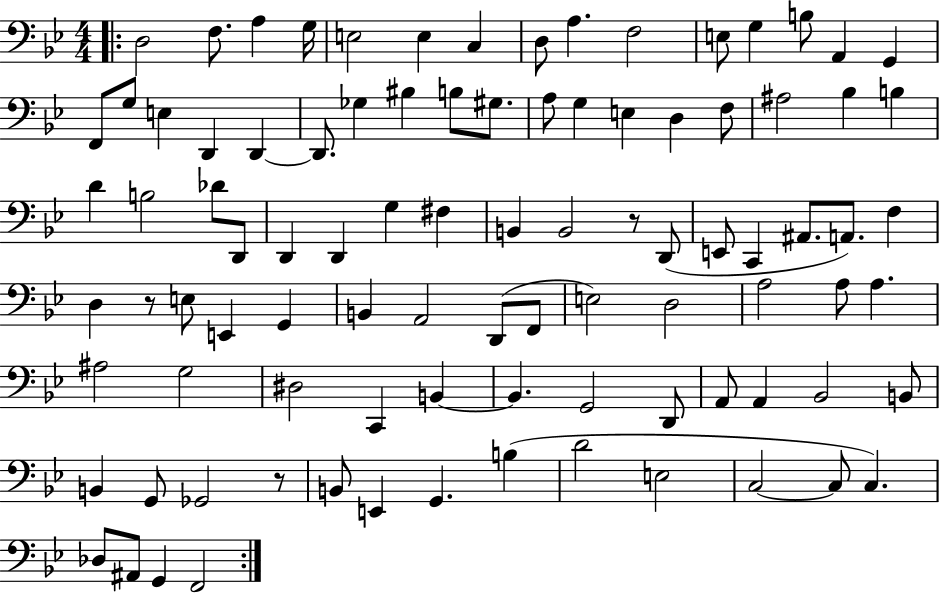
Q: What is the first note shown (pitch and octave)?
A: D3